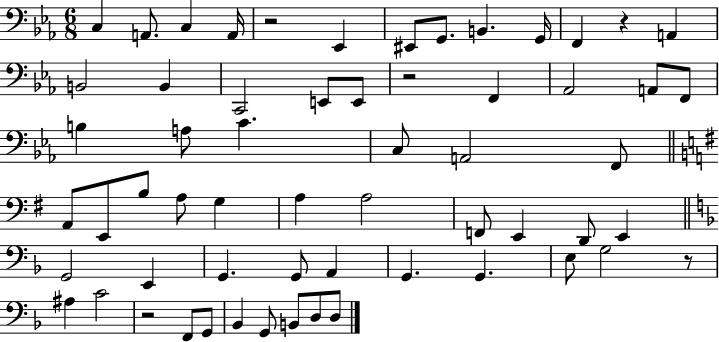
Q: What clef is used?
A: bass